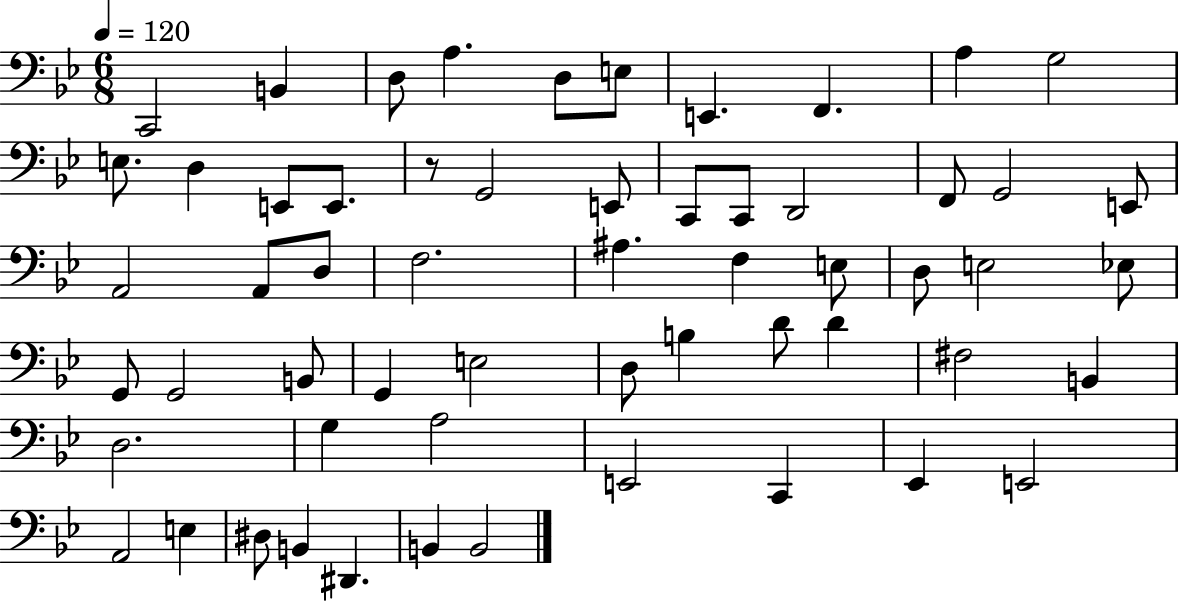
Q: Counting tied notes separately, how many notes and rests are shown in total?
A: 58